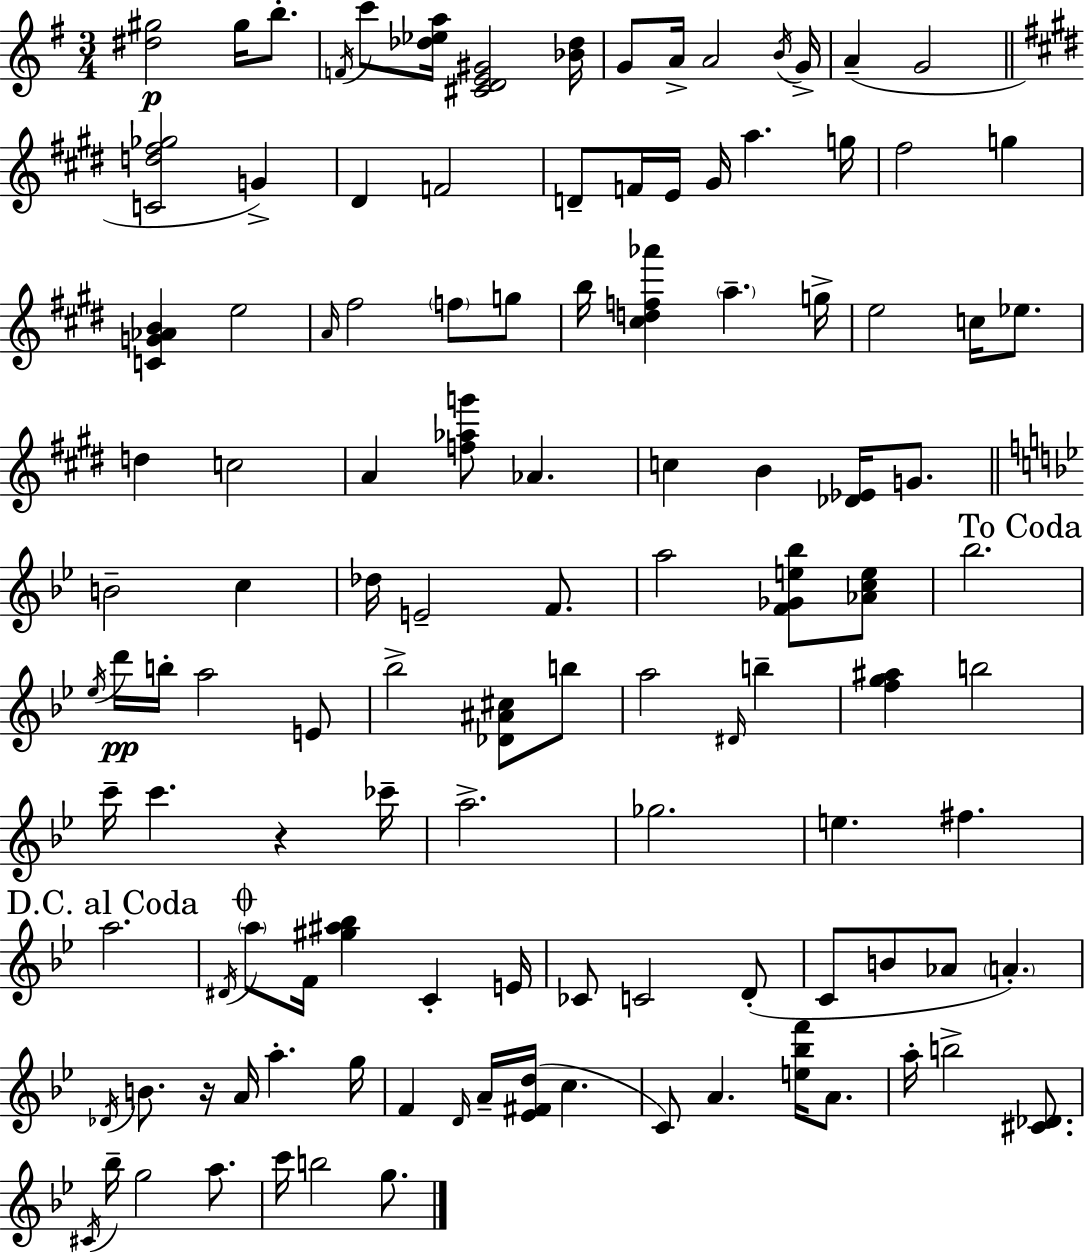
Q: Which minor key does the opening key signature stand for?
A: E minor